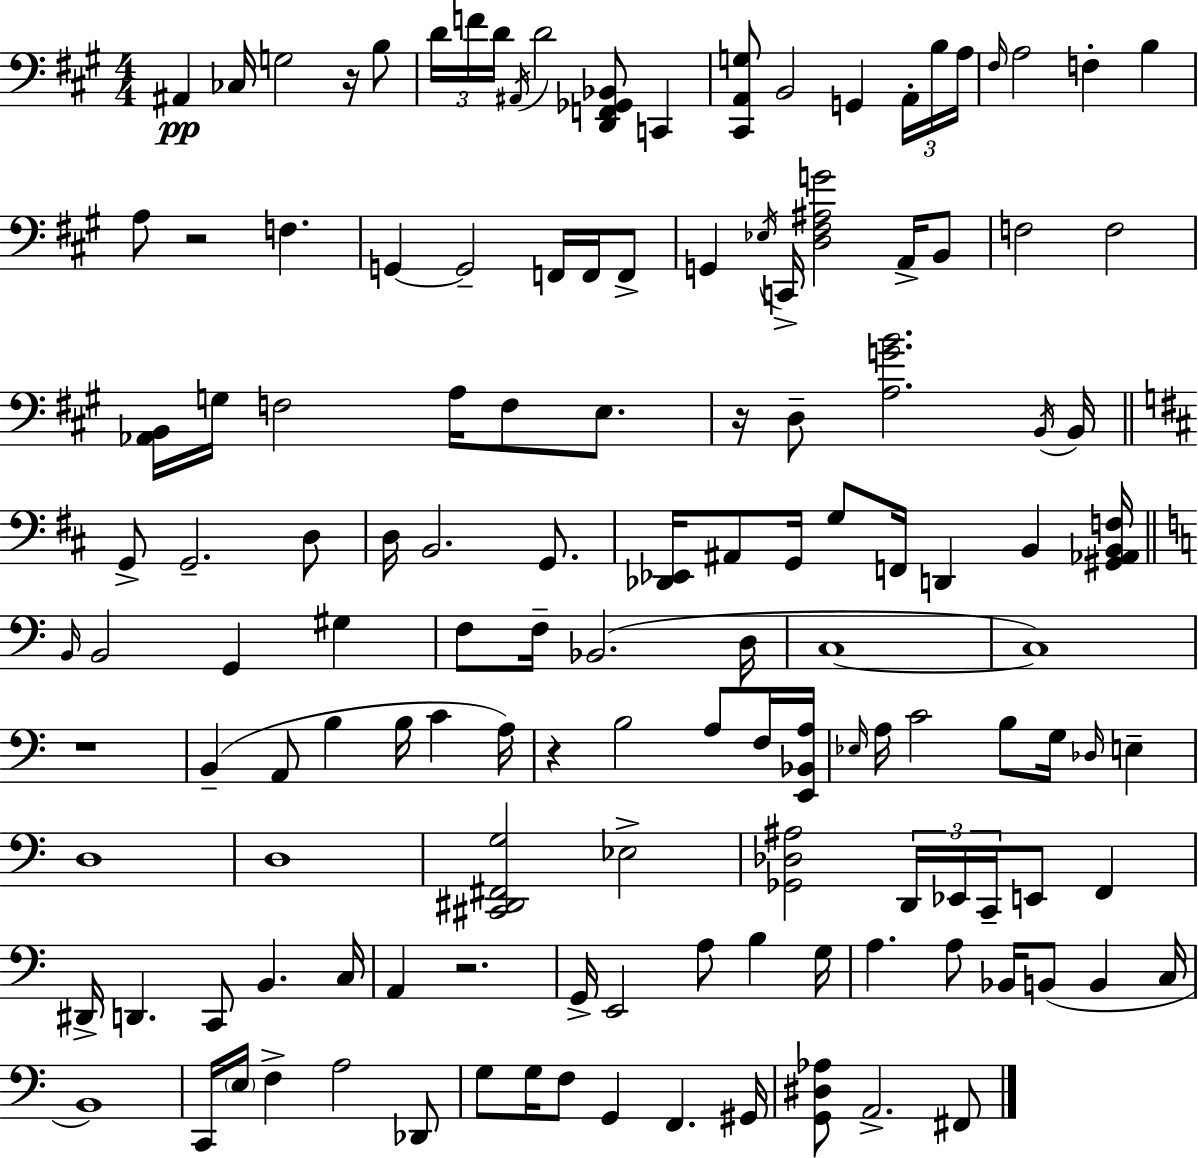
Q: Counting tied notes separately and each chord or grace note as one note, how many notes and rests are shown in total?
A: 135